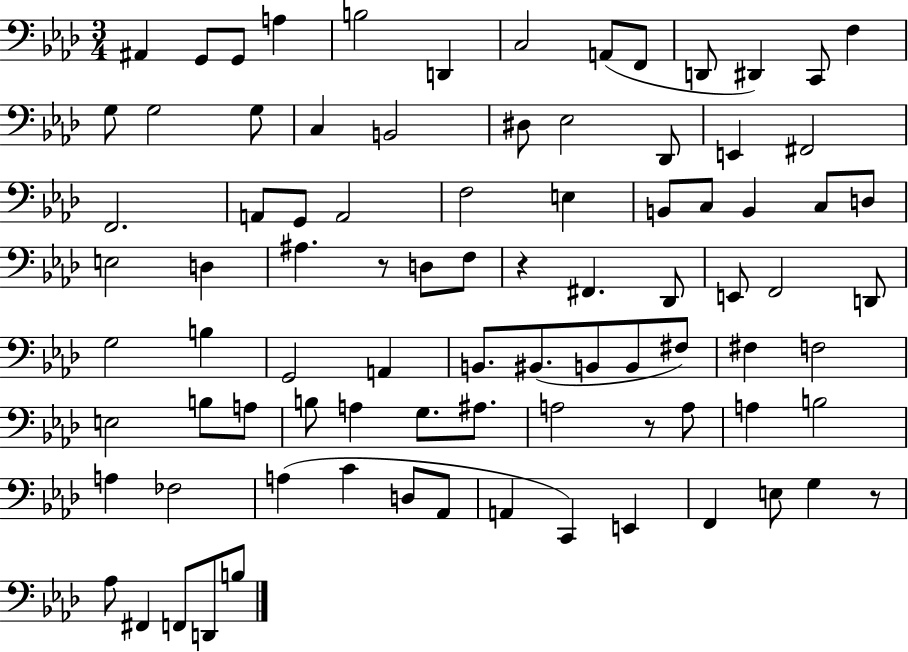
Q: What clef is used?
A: bass